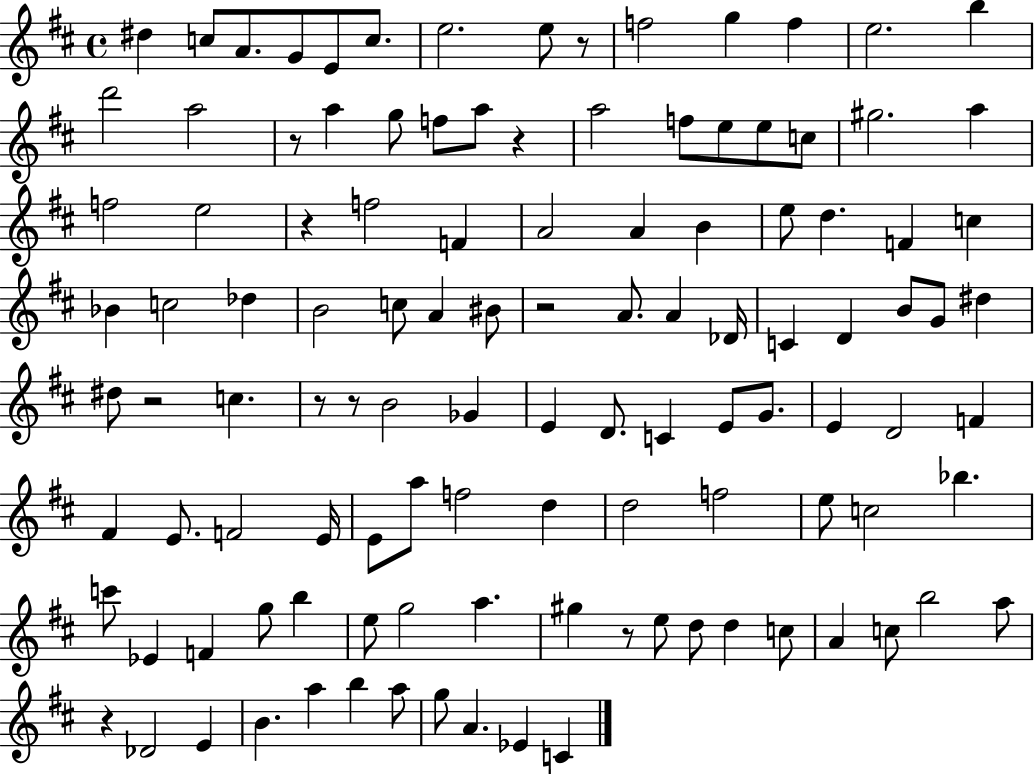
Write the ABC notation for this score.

X:1
T:
M:C
L:1/8
K:D
^d2 =c A3/2 G E =c3/2 | e6 e z | =f4 g2 =f2 | e6 b2 |
d'4 a4 | z a2 g =f a z2 | a4 =f e e =c | ^g6 a2 |
=f4 e4 | z2 =f4 =F2 | A4 A2 B2 | e d3 =F2 =c2 |
_B2 =c4 _d2 | B4 =c A2 ^B | z4 A3/2 A2 _D/2 | =C2 D2 B G ^d2 |
^d z4 =c3 | z z B4 _G2 | E2 D3/2 =C2 E G3/2 | E2 D4 =F2 |
F2 E3/2 =F4 E/2 | E a =f4 d2 | d4 =f4 | e =c4 _b3 |
=c' _E2 =F2 g b2 | e g4 a3 | ^g2 z e d d2 =c | A2 =c b4 a |
z2 _D4 E2 | B3 a2 b2 a | g A3 _E2 =C2 |]